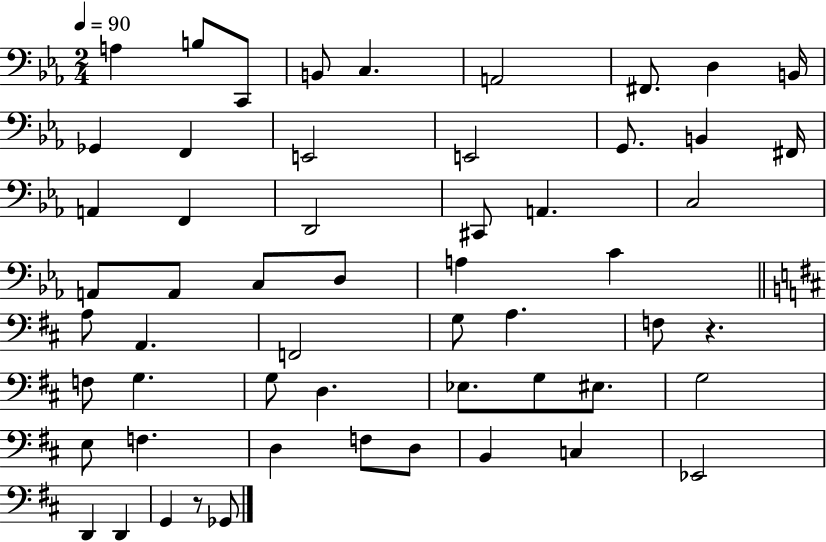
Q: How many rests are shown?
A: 2